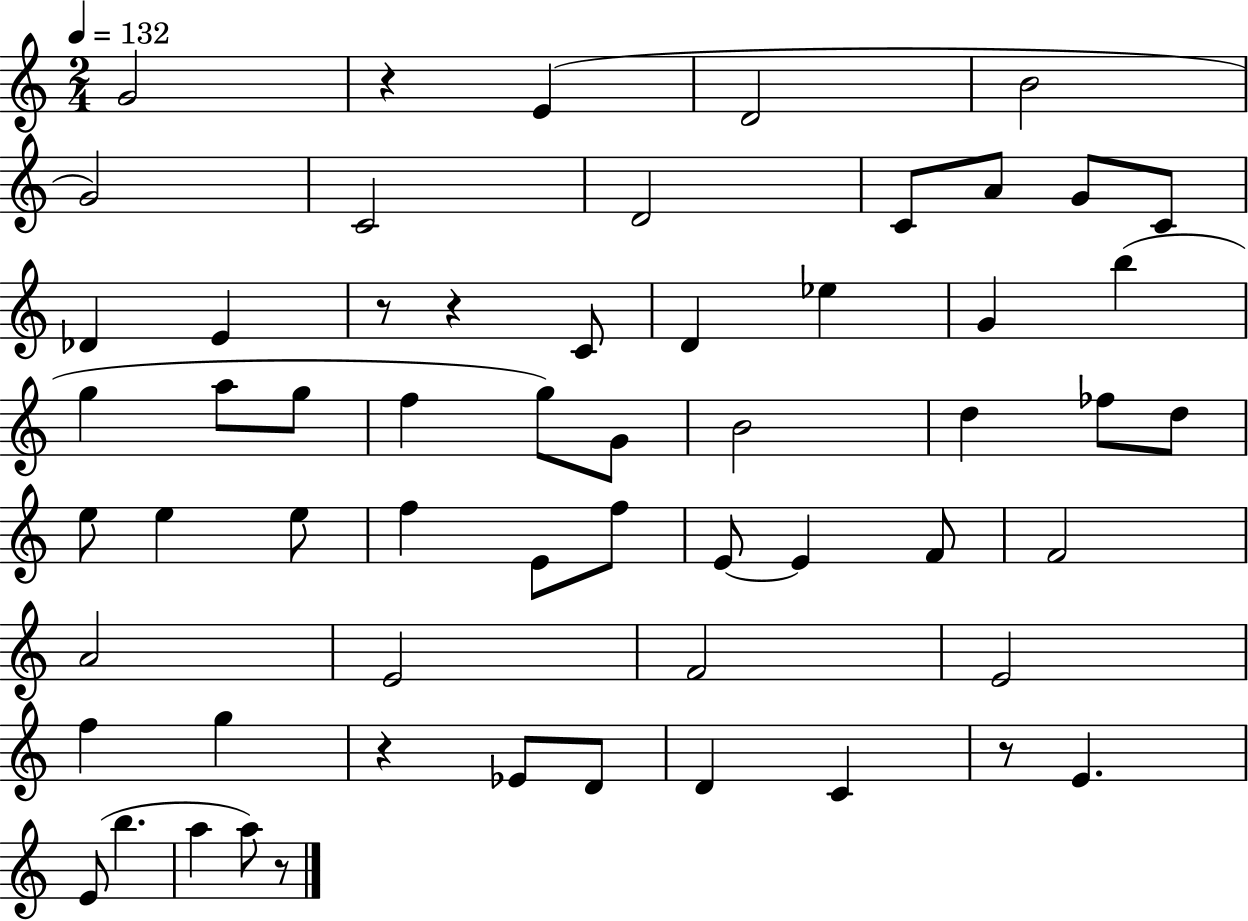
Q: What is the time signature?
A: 2/4